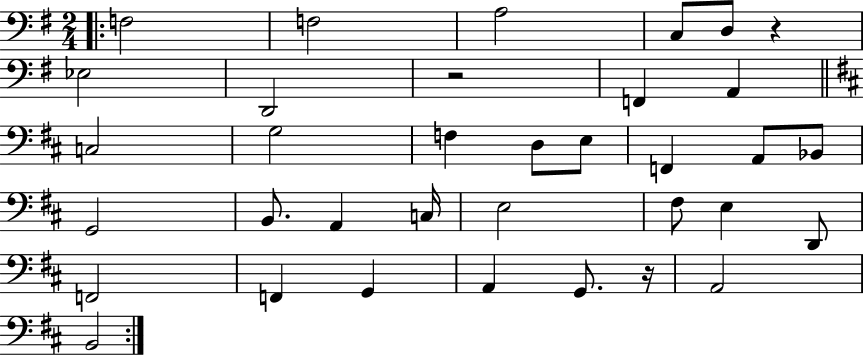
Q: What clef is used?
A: bass